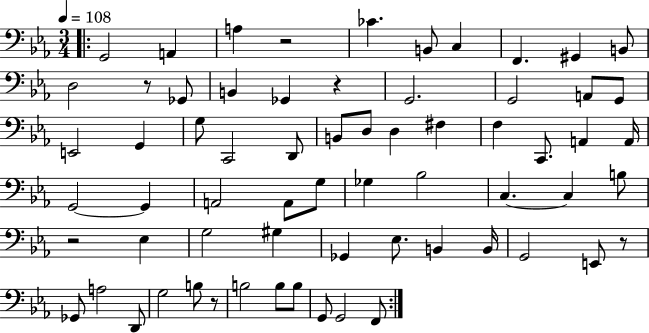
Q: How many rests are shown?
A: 6